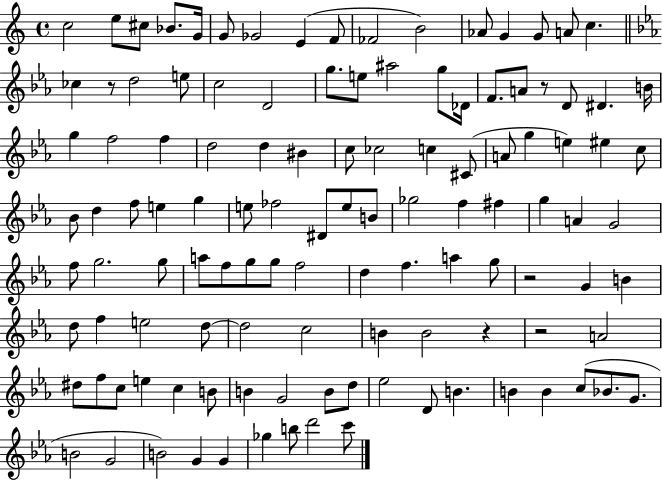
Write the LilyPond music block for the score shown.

{
  \clef treble
  \time 4/4
  \defaultTimeSignature
  \key c \major
  c''2 e''8 cis''8 bes'8. g'16 | g'8 ges'2 e'4( f'8 | fes'2 b'2) | aes'8 g'4 g'8 a'8 c''4. | \break \bar "||" \break \key c \minor ces''4 r8 d''2 e''8 | c''2 d'2 | g''8. e''8 ais''2 g''8 des'16 | f'8. a'8 r8 d'8 dis'4. b'16 | \break g''4 f''2 f''4 | d''2 d''4 bis'4 | c''8 ces''2 c''4 cis'8( | a'8 g''4 e''4) eis''4 c''8 | \break bes'8 d''4 f''8 e''4 g''4 | e''8 fes''2 dis'8 e''8 b'8 | ges''2 f''4 fis''4 | g''4 a'4 g'2 | \break f''8 g''2. g''8 | a''8 f''8 g''8 g''8 f''2 | d''4 f''4. a''4 g''8 | r2 g'4 b'4 | \break d''8 f''4 e''2 d''8~ | d''2 c''2 | b'4 b'2 r4 | r2 a'2 | \break dis''8 f''8 c''8 e''4 c''4 b'8 | b'4 g'2 b'8 d''8 | ees''2 d'8 b'4. | b'4 b'4 c''8( bes'8. g'8. | \break b'2 g'2 | b'2) g'4 g'4 | ges''4 b''8 d'''2 c'''8 | \bar "|."
}